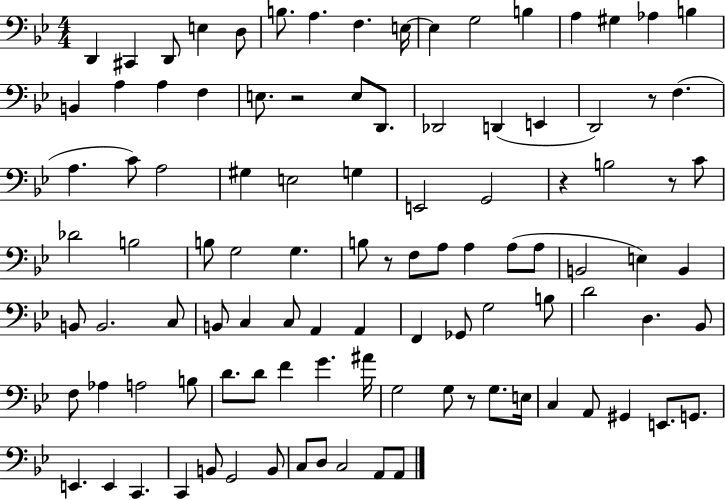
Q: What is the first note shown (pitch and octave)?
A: D2